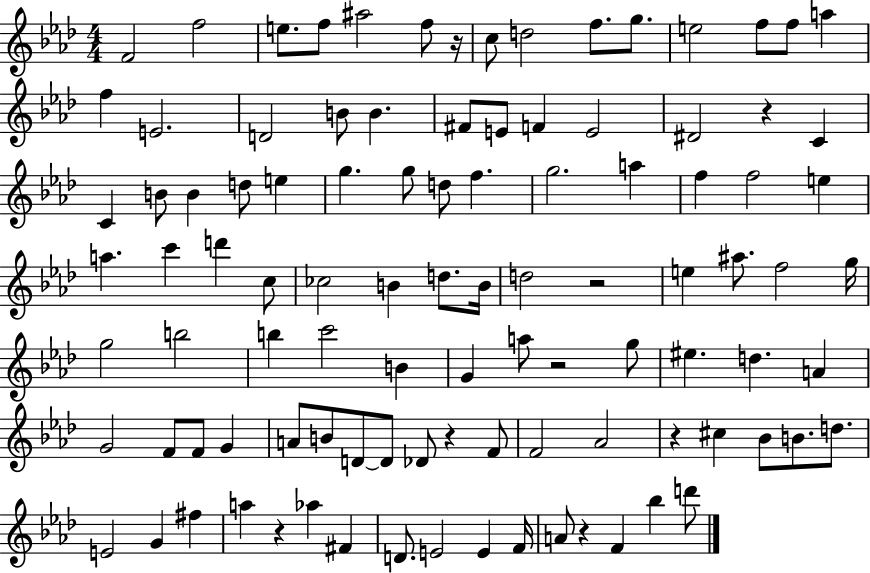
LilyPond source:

{
  \clef treble
  \numericTimeSignature
  \time 4/4
  \key aes \major
  f'2 f''2 | e''8. f''8 ais''2 f''8 r16 | c''8 d''2 f''8. g''8. | e''2 f''8 f''8 a''4 | \break f''4 e'2. | d'2 b'8 b'4. | fis'8 e'8 f'4 e'2 | dis'2 r4 c'4 | \break c'4 b'8 b'4 d''8 e''4 | g''4. g''8 d''8 f''4. | g''2. a''4 | f''4 f''2 e''4 | \break a''4. c'''4 d'''4 c''8 | ces''2 b'4 d''8. b'16 | d''2 r2 | e''4 ais''8. f''2 g''16 | \break g''2 b''2 | b''4 c'''2 b'4 | g'4 a''8 r2 g''8 | eis''4. d''4. a'4 | \break g'2 f'8 f'8 g'4 | a'8 b'8 d'8~ d'8 des'8 r4 f'8 | f'2 aes'2 | r4 cis''4 bes'8 b'8. d''8. | \break e'2 g'4 fis''4 | a''4 r4 aes''4 fis'4 | d'8. e'2 e'4 f'16 | a'8 r4 f'4 bes''4 d'''8 | \break \bar "|."
}